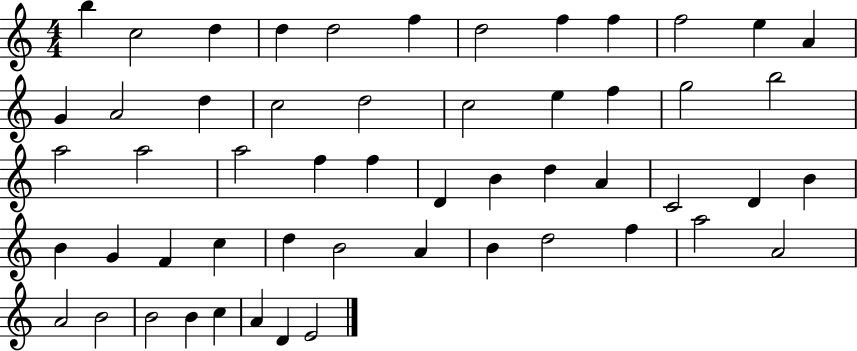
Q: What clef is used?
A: treble